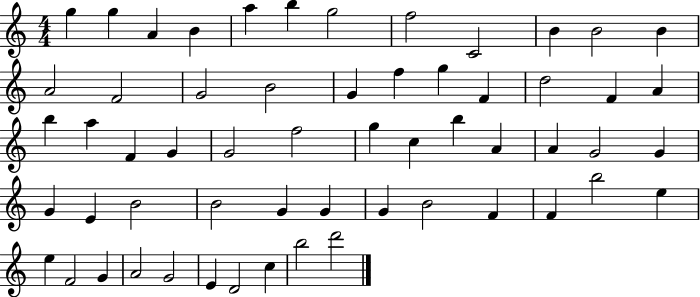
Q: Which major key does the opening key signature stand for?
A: C major